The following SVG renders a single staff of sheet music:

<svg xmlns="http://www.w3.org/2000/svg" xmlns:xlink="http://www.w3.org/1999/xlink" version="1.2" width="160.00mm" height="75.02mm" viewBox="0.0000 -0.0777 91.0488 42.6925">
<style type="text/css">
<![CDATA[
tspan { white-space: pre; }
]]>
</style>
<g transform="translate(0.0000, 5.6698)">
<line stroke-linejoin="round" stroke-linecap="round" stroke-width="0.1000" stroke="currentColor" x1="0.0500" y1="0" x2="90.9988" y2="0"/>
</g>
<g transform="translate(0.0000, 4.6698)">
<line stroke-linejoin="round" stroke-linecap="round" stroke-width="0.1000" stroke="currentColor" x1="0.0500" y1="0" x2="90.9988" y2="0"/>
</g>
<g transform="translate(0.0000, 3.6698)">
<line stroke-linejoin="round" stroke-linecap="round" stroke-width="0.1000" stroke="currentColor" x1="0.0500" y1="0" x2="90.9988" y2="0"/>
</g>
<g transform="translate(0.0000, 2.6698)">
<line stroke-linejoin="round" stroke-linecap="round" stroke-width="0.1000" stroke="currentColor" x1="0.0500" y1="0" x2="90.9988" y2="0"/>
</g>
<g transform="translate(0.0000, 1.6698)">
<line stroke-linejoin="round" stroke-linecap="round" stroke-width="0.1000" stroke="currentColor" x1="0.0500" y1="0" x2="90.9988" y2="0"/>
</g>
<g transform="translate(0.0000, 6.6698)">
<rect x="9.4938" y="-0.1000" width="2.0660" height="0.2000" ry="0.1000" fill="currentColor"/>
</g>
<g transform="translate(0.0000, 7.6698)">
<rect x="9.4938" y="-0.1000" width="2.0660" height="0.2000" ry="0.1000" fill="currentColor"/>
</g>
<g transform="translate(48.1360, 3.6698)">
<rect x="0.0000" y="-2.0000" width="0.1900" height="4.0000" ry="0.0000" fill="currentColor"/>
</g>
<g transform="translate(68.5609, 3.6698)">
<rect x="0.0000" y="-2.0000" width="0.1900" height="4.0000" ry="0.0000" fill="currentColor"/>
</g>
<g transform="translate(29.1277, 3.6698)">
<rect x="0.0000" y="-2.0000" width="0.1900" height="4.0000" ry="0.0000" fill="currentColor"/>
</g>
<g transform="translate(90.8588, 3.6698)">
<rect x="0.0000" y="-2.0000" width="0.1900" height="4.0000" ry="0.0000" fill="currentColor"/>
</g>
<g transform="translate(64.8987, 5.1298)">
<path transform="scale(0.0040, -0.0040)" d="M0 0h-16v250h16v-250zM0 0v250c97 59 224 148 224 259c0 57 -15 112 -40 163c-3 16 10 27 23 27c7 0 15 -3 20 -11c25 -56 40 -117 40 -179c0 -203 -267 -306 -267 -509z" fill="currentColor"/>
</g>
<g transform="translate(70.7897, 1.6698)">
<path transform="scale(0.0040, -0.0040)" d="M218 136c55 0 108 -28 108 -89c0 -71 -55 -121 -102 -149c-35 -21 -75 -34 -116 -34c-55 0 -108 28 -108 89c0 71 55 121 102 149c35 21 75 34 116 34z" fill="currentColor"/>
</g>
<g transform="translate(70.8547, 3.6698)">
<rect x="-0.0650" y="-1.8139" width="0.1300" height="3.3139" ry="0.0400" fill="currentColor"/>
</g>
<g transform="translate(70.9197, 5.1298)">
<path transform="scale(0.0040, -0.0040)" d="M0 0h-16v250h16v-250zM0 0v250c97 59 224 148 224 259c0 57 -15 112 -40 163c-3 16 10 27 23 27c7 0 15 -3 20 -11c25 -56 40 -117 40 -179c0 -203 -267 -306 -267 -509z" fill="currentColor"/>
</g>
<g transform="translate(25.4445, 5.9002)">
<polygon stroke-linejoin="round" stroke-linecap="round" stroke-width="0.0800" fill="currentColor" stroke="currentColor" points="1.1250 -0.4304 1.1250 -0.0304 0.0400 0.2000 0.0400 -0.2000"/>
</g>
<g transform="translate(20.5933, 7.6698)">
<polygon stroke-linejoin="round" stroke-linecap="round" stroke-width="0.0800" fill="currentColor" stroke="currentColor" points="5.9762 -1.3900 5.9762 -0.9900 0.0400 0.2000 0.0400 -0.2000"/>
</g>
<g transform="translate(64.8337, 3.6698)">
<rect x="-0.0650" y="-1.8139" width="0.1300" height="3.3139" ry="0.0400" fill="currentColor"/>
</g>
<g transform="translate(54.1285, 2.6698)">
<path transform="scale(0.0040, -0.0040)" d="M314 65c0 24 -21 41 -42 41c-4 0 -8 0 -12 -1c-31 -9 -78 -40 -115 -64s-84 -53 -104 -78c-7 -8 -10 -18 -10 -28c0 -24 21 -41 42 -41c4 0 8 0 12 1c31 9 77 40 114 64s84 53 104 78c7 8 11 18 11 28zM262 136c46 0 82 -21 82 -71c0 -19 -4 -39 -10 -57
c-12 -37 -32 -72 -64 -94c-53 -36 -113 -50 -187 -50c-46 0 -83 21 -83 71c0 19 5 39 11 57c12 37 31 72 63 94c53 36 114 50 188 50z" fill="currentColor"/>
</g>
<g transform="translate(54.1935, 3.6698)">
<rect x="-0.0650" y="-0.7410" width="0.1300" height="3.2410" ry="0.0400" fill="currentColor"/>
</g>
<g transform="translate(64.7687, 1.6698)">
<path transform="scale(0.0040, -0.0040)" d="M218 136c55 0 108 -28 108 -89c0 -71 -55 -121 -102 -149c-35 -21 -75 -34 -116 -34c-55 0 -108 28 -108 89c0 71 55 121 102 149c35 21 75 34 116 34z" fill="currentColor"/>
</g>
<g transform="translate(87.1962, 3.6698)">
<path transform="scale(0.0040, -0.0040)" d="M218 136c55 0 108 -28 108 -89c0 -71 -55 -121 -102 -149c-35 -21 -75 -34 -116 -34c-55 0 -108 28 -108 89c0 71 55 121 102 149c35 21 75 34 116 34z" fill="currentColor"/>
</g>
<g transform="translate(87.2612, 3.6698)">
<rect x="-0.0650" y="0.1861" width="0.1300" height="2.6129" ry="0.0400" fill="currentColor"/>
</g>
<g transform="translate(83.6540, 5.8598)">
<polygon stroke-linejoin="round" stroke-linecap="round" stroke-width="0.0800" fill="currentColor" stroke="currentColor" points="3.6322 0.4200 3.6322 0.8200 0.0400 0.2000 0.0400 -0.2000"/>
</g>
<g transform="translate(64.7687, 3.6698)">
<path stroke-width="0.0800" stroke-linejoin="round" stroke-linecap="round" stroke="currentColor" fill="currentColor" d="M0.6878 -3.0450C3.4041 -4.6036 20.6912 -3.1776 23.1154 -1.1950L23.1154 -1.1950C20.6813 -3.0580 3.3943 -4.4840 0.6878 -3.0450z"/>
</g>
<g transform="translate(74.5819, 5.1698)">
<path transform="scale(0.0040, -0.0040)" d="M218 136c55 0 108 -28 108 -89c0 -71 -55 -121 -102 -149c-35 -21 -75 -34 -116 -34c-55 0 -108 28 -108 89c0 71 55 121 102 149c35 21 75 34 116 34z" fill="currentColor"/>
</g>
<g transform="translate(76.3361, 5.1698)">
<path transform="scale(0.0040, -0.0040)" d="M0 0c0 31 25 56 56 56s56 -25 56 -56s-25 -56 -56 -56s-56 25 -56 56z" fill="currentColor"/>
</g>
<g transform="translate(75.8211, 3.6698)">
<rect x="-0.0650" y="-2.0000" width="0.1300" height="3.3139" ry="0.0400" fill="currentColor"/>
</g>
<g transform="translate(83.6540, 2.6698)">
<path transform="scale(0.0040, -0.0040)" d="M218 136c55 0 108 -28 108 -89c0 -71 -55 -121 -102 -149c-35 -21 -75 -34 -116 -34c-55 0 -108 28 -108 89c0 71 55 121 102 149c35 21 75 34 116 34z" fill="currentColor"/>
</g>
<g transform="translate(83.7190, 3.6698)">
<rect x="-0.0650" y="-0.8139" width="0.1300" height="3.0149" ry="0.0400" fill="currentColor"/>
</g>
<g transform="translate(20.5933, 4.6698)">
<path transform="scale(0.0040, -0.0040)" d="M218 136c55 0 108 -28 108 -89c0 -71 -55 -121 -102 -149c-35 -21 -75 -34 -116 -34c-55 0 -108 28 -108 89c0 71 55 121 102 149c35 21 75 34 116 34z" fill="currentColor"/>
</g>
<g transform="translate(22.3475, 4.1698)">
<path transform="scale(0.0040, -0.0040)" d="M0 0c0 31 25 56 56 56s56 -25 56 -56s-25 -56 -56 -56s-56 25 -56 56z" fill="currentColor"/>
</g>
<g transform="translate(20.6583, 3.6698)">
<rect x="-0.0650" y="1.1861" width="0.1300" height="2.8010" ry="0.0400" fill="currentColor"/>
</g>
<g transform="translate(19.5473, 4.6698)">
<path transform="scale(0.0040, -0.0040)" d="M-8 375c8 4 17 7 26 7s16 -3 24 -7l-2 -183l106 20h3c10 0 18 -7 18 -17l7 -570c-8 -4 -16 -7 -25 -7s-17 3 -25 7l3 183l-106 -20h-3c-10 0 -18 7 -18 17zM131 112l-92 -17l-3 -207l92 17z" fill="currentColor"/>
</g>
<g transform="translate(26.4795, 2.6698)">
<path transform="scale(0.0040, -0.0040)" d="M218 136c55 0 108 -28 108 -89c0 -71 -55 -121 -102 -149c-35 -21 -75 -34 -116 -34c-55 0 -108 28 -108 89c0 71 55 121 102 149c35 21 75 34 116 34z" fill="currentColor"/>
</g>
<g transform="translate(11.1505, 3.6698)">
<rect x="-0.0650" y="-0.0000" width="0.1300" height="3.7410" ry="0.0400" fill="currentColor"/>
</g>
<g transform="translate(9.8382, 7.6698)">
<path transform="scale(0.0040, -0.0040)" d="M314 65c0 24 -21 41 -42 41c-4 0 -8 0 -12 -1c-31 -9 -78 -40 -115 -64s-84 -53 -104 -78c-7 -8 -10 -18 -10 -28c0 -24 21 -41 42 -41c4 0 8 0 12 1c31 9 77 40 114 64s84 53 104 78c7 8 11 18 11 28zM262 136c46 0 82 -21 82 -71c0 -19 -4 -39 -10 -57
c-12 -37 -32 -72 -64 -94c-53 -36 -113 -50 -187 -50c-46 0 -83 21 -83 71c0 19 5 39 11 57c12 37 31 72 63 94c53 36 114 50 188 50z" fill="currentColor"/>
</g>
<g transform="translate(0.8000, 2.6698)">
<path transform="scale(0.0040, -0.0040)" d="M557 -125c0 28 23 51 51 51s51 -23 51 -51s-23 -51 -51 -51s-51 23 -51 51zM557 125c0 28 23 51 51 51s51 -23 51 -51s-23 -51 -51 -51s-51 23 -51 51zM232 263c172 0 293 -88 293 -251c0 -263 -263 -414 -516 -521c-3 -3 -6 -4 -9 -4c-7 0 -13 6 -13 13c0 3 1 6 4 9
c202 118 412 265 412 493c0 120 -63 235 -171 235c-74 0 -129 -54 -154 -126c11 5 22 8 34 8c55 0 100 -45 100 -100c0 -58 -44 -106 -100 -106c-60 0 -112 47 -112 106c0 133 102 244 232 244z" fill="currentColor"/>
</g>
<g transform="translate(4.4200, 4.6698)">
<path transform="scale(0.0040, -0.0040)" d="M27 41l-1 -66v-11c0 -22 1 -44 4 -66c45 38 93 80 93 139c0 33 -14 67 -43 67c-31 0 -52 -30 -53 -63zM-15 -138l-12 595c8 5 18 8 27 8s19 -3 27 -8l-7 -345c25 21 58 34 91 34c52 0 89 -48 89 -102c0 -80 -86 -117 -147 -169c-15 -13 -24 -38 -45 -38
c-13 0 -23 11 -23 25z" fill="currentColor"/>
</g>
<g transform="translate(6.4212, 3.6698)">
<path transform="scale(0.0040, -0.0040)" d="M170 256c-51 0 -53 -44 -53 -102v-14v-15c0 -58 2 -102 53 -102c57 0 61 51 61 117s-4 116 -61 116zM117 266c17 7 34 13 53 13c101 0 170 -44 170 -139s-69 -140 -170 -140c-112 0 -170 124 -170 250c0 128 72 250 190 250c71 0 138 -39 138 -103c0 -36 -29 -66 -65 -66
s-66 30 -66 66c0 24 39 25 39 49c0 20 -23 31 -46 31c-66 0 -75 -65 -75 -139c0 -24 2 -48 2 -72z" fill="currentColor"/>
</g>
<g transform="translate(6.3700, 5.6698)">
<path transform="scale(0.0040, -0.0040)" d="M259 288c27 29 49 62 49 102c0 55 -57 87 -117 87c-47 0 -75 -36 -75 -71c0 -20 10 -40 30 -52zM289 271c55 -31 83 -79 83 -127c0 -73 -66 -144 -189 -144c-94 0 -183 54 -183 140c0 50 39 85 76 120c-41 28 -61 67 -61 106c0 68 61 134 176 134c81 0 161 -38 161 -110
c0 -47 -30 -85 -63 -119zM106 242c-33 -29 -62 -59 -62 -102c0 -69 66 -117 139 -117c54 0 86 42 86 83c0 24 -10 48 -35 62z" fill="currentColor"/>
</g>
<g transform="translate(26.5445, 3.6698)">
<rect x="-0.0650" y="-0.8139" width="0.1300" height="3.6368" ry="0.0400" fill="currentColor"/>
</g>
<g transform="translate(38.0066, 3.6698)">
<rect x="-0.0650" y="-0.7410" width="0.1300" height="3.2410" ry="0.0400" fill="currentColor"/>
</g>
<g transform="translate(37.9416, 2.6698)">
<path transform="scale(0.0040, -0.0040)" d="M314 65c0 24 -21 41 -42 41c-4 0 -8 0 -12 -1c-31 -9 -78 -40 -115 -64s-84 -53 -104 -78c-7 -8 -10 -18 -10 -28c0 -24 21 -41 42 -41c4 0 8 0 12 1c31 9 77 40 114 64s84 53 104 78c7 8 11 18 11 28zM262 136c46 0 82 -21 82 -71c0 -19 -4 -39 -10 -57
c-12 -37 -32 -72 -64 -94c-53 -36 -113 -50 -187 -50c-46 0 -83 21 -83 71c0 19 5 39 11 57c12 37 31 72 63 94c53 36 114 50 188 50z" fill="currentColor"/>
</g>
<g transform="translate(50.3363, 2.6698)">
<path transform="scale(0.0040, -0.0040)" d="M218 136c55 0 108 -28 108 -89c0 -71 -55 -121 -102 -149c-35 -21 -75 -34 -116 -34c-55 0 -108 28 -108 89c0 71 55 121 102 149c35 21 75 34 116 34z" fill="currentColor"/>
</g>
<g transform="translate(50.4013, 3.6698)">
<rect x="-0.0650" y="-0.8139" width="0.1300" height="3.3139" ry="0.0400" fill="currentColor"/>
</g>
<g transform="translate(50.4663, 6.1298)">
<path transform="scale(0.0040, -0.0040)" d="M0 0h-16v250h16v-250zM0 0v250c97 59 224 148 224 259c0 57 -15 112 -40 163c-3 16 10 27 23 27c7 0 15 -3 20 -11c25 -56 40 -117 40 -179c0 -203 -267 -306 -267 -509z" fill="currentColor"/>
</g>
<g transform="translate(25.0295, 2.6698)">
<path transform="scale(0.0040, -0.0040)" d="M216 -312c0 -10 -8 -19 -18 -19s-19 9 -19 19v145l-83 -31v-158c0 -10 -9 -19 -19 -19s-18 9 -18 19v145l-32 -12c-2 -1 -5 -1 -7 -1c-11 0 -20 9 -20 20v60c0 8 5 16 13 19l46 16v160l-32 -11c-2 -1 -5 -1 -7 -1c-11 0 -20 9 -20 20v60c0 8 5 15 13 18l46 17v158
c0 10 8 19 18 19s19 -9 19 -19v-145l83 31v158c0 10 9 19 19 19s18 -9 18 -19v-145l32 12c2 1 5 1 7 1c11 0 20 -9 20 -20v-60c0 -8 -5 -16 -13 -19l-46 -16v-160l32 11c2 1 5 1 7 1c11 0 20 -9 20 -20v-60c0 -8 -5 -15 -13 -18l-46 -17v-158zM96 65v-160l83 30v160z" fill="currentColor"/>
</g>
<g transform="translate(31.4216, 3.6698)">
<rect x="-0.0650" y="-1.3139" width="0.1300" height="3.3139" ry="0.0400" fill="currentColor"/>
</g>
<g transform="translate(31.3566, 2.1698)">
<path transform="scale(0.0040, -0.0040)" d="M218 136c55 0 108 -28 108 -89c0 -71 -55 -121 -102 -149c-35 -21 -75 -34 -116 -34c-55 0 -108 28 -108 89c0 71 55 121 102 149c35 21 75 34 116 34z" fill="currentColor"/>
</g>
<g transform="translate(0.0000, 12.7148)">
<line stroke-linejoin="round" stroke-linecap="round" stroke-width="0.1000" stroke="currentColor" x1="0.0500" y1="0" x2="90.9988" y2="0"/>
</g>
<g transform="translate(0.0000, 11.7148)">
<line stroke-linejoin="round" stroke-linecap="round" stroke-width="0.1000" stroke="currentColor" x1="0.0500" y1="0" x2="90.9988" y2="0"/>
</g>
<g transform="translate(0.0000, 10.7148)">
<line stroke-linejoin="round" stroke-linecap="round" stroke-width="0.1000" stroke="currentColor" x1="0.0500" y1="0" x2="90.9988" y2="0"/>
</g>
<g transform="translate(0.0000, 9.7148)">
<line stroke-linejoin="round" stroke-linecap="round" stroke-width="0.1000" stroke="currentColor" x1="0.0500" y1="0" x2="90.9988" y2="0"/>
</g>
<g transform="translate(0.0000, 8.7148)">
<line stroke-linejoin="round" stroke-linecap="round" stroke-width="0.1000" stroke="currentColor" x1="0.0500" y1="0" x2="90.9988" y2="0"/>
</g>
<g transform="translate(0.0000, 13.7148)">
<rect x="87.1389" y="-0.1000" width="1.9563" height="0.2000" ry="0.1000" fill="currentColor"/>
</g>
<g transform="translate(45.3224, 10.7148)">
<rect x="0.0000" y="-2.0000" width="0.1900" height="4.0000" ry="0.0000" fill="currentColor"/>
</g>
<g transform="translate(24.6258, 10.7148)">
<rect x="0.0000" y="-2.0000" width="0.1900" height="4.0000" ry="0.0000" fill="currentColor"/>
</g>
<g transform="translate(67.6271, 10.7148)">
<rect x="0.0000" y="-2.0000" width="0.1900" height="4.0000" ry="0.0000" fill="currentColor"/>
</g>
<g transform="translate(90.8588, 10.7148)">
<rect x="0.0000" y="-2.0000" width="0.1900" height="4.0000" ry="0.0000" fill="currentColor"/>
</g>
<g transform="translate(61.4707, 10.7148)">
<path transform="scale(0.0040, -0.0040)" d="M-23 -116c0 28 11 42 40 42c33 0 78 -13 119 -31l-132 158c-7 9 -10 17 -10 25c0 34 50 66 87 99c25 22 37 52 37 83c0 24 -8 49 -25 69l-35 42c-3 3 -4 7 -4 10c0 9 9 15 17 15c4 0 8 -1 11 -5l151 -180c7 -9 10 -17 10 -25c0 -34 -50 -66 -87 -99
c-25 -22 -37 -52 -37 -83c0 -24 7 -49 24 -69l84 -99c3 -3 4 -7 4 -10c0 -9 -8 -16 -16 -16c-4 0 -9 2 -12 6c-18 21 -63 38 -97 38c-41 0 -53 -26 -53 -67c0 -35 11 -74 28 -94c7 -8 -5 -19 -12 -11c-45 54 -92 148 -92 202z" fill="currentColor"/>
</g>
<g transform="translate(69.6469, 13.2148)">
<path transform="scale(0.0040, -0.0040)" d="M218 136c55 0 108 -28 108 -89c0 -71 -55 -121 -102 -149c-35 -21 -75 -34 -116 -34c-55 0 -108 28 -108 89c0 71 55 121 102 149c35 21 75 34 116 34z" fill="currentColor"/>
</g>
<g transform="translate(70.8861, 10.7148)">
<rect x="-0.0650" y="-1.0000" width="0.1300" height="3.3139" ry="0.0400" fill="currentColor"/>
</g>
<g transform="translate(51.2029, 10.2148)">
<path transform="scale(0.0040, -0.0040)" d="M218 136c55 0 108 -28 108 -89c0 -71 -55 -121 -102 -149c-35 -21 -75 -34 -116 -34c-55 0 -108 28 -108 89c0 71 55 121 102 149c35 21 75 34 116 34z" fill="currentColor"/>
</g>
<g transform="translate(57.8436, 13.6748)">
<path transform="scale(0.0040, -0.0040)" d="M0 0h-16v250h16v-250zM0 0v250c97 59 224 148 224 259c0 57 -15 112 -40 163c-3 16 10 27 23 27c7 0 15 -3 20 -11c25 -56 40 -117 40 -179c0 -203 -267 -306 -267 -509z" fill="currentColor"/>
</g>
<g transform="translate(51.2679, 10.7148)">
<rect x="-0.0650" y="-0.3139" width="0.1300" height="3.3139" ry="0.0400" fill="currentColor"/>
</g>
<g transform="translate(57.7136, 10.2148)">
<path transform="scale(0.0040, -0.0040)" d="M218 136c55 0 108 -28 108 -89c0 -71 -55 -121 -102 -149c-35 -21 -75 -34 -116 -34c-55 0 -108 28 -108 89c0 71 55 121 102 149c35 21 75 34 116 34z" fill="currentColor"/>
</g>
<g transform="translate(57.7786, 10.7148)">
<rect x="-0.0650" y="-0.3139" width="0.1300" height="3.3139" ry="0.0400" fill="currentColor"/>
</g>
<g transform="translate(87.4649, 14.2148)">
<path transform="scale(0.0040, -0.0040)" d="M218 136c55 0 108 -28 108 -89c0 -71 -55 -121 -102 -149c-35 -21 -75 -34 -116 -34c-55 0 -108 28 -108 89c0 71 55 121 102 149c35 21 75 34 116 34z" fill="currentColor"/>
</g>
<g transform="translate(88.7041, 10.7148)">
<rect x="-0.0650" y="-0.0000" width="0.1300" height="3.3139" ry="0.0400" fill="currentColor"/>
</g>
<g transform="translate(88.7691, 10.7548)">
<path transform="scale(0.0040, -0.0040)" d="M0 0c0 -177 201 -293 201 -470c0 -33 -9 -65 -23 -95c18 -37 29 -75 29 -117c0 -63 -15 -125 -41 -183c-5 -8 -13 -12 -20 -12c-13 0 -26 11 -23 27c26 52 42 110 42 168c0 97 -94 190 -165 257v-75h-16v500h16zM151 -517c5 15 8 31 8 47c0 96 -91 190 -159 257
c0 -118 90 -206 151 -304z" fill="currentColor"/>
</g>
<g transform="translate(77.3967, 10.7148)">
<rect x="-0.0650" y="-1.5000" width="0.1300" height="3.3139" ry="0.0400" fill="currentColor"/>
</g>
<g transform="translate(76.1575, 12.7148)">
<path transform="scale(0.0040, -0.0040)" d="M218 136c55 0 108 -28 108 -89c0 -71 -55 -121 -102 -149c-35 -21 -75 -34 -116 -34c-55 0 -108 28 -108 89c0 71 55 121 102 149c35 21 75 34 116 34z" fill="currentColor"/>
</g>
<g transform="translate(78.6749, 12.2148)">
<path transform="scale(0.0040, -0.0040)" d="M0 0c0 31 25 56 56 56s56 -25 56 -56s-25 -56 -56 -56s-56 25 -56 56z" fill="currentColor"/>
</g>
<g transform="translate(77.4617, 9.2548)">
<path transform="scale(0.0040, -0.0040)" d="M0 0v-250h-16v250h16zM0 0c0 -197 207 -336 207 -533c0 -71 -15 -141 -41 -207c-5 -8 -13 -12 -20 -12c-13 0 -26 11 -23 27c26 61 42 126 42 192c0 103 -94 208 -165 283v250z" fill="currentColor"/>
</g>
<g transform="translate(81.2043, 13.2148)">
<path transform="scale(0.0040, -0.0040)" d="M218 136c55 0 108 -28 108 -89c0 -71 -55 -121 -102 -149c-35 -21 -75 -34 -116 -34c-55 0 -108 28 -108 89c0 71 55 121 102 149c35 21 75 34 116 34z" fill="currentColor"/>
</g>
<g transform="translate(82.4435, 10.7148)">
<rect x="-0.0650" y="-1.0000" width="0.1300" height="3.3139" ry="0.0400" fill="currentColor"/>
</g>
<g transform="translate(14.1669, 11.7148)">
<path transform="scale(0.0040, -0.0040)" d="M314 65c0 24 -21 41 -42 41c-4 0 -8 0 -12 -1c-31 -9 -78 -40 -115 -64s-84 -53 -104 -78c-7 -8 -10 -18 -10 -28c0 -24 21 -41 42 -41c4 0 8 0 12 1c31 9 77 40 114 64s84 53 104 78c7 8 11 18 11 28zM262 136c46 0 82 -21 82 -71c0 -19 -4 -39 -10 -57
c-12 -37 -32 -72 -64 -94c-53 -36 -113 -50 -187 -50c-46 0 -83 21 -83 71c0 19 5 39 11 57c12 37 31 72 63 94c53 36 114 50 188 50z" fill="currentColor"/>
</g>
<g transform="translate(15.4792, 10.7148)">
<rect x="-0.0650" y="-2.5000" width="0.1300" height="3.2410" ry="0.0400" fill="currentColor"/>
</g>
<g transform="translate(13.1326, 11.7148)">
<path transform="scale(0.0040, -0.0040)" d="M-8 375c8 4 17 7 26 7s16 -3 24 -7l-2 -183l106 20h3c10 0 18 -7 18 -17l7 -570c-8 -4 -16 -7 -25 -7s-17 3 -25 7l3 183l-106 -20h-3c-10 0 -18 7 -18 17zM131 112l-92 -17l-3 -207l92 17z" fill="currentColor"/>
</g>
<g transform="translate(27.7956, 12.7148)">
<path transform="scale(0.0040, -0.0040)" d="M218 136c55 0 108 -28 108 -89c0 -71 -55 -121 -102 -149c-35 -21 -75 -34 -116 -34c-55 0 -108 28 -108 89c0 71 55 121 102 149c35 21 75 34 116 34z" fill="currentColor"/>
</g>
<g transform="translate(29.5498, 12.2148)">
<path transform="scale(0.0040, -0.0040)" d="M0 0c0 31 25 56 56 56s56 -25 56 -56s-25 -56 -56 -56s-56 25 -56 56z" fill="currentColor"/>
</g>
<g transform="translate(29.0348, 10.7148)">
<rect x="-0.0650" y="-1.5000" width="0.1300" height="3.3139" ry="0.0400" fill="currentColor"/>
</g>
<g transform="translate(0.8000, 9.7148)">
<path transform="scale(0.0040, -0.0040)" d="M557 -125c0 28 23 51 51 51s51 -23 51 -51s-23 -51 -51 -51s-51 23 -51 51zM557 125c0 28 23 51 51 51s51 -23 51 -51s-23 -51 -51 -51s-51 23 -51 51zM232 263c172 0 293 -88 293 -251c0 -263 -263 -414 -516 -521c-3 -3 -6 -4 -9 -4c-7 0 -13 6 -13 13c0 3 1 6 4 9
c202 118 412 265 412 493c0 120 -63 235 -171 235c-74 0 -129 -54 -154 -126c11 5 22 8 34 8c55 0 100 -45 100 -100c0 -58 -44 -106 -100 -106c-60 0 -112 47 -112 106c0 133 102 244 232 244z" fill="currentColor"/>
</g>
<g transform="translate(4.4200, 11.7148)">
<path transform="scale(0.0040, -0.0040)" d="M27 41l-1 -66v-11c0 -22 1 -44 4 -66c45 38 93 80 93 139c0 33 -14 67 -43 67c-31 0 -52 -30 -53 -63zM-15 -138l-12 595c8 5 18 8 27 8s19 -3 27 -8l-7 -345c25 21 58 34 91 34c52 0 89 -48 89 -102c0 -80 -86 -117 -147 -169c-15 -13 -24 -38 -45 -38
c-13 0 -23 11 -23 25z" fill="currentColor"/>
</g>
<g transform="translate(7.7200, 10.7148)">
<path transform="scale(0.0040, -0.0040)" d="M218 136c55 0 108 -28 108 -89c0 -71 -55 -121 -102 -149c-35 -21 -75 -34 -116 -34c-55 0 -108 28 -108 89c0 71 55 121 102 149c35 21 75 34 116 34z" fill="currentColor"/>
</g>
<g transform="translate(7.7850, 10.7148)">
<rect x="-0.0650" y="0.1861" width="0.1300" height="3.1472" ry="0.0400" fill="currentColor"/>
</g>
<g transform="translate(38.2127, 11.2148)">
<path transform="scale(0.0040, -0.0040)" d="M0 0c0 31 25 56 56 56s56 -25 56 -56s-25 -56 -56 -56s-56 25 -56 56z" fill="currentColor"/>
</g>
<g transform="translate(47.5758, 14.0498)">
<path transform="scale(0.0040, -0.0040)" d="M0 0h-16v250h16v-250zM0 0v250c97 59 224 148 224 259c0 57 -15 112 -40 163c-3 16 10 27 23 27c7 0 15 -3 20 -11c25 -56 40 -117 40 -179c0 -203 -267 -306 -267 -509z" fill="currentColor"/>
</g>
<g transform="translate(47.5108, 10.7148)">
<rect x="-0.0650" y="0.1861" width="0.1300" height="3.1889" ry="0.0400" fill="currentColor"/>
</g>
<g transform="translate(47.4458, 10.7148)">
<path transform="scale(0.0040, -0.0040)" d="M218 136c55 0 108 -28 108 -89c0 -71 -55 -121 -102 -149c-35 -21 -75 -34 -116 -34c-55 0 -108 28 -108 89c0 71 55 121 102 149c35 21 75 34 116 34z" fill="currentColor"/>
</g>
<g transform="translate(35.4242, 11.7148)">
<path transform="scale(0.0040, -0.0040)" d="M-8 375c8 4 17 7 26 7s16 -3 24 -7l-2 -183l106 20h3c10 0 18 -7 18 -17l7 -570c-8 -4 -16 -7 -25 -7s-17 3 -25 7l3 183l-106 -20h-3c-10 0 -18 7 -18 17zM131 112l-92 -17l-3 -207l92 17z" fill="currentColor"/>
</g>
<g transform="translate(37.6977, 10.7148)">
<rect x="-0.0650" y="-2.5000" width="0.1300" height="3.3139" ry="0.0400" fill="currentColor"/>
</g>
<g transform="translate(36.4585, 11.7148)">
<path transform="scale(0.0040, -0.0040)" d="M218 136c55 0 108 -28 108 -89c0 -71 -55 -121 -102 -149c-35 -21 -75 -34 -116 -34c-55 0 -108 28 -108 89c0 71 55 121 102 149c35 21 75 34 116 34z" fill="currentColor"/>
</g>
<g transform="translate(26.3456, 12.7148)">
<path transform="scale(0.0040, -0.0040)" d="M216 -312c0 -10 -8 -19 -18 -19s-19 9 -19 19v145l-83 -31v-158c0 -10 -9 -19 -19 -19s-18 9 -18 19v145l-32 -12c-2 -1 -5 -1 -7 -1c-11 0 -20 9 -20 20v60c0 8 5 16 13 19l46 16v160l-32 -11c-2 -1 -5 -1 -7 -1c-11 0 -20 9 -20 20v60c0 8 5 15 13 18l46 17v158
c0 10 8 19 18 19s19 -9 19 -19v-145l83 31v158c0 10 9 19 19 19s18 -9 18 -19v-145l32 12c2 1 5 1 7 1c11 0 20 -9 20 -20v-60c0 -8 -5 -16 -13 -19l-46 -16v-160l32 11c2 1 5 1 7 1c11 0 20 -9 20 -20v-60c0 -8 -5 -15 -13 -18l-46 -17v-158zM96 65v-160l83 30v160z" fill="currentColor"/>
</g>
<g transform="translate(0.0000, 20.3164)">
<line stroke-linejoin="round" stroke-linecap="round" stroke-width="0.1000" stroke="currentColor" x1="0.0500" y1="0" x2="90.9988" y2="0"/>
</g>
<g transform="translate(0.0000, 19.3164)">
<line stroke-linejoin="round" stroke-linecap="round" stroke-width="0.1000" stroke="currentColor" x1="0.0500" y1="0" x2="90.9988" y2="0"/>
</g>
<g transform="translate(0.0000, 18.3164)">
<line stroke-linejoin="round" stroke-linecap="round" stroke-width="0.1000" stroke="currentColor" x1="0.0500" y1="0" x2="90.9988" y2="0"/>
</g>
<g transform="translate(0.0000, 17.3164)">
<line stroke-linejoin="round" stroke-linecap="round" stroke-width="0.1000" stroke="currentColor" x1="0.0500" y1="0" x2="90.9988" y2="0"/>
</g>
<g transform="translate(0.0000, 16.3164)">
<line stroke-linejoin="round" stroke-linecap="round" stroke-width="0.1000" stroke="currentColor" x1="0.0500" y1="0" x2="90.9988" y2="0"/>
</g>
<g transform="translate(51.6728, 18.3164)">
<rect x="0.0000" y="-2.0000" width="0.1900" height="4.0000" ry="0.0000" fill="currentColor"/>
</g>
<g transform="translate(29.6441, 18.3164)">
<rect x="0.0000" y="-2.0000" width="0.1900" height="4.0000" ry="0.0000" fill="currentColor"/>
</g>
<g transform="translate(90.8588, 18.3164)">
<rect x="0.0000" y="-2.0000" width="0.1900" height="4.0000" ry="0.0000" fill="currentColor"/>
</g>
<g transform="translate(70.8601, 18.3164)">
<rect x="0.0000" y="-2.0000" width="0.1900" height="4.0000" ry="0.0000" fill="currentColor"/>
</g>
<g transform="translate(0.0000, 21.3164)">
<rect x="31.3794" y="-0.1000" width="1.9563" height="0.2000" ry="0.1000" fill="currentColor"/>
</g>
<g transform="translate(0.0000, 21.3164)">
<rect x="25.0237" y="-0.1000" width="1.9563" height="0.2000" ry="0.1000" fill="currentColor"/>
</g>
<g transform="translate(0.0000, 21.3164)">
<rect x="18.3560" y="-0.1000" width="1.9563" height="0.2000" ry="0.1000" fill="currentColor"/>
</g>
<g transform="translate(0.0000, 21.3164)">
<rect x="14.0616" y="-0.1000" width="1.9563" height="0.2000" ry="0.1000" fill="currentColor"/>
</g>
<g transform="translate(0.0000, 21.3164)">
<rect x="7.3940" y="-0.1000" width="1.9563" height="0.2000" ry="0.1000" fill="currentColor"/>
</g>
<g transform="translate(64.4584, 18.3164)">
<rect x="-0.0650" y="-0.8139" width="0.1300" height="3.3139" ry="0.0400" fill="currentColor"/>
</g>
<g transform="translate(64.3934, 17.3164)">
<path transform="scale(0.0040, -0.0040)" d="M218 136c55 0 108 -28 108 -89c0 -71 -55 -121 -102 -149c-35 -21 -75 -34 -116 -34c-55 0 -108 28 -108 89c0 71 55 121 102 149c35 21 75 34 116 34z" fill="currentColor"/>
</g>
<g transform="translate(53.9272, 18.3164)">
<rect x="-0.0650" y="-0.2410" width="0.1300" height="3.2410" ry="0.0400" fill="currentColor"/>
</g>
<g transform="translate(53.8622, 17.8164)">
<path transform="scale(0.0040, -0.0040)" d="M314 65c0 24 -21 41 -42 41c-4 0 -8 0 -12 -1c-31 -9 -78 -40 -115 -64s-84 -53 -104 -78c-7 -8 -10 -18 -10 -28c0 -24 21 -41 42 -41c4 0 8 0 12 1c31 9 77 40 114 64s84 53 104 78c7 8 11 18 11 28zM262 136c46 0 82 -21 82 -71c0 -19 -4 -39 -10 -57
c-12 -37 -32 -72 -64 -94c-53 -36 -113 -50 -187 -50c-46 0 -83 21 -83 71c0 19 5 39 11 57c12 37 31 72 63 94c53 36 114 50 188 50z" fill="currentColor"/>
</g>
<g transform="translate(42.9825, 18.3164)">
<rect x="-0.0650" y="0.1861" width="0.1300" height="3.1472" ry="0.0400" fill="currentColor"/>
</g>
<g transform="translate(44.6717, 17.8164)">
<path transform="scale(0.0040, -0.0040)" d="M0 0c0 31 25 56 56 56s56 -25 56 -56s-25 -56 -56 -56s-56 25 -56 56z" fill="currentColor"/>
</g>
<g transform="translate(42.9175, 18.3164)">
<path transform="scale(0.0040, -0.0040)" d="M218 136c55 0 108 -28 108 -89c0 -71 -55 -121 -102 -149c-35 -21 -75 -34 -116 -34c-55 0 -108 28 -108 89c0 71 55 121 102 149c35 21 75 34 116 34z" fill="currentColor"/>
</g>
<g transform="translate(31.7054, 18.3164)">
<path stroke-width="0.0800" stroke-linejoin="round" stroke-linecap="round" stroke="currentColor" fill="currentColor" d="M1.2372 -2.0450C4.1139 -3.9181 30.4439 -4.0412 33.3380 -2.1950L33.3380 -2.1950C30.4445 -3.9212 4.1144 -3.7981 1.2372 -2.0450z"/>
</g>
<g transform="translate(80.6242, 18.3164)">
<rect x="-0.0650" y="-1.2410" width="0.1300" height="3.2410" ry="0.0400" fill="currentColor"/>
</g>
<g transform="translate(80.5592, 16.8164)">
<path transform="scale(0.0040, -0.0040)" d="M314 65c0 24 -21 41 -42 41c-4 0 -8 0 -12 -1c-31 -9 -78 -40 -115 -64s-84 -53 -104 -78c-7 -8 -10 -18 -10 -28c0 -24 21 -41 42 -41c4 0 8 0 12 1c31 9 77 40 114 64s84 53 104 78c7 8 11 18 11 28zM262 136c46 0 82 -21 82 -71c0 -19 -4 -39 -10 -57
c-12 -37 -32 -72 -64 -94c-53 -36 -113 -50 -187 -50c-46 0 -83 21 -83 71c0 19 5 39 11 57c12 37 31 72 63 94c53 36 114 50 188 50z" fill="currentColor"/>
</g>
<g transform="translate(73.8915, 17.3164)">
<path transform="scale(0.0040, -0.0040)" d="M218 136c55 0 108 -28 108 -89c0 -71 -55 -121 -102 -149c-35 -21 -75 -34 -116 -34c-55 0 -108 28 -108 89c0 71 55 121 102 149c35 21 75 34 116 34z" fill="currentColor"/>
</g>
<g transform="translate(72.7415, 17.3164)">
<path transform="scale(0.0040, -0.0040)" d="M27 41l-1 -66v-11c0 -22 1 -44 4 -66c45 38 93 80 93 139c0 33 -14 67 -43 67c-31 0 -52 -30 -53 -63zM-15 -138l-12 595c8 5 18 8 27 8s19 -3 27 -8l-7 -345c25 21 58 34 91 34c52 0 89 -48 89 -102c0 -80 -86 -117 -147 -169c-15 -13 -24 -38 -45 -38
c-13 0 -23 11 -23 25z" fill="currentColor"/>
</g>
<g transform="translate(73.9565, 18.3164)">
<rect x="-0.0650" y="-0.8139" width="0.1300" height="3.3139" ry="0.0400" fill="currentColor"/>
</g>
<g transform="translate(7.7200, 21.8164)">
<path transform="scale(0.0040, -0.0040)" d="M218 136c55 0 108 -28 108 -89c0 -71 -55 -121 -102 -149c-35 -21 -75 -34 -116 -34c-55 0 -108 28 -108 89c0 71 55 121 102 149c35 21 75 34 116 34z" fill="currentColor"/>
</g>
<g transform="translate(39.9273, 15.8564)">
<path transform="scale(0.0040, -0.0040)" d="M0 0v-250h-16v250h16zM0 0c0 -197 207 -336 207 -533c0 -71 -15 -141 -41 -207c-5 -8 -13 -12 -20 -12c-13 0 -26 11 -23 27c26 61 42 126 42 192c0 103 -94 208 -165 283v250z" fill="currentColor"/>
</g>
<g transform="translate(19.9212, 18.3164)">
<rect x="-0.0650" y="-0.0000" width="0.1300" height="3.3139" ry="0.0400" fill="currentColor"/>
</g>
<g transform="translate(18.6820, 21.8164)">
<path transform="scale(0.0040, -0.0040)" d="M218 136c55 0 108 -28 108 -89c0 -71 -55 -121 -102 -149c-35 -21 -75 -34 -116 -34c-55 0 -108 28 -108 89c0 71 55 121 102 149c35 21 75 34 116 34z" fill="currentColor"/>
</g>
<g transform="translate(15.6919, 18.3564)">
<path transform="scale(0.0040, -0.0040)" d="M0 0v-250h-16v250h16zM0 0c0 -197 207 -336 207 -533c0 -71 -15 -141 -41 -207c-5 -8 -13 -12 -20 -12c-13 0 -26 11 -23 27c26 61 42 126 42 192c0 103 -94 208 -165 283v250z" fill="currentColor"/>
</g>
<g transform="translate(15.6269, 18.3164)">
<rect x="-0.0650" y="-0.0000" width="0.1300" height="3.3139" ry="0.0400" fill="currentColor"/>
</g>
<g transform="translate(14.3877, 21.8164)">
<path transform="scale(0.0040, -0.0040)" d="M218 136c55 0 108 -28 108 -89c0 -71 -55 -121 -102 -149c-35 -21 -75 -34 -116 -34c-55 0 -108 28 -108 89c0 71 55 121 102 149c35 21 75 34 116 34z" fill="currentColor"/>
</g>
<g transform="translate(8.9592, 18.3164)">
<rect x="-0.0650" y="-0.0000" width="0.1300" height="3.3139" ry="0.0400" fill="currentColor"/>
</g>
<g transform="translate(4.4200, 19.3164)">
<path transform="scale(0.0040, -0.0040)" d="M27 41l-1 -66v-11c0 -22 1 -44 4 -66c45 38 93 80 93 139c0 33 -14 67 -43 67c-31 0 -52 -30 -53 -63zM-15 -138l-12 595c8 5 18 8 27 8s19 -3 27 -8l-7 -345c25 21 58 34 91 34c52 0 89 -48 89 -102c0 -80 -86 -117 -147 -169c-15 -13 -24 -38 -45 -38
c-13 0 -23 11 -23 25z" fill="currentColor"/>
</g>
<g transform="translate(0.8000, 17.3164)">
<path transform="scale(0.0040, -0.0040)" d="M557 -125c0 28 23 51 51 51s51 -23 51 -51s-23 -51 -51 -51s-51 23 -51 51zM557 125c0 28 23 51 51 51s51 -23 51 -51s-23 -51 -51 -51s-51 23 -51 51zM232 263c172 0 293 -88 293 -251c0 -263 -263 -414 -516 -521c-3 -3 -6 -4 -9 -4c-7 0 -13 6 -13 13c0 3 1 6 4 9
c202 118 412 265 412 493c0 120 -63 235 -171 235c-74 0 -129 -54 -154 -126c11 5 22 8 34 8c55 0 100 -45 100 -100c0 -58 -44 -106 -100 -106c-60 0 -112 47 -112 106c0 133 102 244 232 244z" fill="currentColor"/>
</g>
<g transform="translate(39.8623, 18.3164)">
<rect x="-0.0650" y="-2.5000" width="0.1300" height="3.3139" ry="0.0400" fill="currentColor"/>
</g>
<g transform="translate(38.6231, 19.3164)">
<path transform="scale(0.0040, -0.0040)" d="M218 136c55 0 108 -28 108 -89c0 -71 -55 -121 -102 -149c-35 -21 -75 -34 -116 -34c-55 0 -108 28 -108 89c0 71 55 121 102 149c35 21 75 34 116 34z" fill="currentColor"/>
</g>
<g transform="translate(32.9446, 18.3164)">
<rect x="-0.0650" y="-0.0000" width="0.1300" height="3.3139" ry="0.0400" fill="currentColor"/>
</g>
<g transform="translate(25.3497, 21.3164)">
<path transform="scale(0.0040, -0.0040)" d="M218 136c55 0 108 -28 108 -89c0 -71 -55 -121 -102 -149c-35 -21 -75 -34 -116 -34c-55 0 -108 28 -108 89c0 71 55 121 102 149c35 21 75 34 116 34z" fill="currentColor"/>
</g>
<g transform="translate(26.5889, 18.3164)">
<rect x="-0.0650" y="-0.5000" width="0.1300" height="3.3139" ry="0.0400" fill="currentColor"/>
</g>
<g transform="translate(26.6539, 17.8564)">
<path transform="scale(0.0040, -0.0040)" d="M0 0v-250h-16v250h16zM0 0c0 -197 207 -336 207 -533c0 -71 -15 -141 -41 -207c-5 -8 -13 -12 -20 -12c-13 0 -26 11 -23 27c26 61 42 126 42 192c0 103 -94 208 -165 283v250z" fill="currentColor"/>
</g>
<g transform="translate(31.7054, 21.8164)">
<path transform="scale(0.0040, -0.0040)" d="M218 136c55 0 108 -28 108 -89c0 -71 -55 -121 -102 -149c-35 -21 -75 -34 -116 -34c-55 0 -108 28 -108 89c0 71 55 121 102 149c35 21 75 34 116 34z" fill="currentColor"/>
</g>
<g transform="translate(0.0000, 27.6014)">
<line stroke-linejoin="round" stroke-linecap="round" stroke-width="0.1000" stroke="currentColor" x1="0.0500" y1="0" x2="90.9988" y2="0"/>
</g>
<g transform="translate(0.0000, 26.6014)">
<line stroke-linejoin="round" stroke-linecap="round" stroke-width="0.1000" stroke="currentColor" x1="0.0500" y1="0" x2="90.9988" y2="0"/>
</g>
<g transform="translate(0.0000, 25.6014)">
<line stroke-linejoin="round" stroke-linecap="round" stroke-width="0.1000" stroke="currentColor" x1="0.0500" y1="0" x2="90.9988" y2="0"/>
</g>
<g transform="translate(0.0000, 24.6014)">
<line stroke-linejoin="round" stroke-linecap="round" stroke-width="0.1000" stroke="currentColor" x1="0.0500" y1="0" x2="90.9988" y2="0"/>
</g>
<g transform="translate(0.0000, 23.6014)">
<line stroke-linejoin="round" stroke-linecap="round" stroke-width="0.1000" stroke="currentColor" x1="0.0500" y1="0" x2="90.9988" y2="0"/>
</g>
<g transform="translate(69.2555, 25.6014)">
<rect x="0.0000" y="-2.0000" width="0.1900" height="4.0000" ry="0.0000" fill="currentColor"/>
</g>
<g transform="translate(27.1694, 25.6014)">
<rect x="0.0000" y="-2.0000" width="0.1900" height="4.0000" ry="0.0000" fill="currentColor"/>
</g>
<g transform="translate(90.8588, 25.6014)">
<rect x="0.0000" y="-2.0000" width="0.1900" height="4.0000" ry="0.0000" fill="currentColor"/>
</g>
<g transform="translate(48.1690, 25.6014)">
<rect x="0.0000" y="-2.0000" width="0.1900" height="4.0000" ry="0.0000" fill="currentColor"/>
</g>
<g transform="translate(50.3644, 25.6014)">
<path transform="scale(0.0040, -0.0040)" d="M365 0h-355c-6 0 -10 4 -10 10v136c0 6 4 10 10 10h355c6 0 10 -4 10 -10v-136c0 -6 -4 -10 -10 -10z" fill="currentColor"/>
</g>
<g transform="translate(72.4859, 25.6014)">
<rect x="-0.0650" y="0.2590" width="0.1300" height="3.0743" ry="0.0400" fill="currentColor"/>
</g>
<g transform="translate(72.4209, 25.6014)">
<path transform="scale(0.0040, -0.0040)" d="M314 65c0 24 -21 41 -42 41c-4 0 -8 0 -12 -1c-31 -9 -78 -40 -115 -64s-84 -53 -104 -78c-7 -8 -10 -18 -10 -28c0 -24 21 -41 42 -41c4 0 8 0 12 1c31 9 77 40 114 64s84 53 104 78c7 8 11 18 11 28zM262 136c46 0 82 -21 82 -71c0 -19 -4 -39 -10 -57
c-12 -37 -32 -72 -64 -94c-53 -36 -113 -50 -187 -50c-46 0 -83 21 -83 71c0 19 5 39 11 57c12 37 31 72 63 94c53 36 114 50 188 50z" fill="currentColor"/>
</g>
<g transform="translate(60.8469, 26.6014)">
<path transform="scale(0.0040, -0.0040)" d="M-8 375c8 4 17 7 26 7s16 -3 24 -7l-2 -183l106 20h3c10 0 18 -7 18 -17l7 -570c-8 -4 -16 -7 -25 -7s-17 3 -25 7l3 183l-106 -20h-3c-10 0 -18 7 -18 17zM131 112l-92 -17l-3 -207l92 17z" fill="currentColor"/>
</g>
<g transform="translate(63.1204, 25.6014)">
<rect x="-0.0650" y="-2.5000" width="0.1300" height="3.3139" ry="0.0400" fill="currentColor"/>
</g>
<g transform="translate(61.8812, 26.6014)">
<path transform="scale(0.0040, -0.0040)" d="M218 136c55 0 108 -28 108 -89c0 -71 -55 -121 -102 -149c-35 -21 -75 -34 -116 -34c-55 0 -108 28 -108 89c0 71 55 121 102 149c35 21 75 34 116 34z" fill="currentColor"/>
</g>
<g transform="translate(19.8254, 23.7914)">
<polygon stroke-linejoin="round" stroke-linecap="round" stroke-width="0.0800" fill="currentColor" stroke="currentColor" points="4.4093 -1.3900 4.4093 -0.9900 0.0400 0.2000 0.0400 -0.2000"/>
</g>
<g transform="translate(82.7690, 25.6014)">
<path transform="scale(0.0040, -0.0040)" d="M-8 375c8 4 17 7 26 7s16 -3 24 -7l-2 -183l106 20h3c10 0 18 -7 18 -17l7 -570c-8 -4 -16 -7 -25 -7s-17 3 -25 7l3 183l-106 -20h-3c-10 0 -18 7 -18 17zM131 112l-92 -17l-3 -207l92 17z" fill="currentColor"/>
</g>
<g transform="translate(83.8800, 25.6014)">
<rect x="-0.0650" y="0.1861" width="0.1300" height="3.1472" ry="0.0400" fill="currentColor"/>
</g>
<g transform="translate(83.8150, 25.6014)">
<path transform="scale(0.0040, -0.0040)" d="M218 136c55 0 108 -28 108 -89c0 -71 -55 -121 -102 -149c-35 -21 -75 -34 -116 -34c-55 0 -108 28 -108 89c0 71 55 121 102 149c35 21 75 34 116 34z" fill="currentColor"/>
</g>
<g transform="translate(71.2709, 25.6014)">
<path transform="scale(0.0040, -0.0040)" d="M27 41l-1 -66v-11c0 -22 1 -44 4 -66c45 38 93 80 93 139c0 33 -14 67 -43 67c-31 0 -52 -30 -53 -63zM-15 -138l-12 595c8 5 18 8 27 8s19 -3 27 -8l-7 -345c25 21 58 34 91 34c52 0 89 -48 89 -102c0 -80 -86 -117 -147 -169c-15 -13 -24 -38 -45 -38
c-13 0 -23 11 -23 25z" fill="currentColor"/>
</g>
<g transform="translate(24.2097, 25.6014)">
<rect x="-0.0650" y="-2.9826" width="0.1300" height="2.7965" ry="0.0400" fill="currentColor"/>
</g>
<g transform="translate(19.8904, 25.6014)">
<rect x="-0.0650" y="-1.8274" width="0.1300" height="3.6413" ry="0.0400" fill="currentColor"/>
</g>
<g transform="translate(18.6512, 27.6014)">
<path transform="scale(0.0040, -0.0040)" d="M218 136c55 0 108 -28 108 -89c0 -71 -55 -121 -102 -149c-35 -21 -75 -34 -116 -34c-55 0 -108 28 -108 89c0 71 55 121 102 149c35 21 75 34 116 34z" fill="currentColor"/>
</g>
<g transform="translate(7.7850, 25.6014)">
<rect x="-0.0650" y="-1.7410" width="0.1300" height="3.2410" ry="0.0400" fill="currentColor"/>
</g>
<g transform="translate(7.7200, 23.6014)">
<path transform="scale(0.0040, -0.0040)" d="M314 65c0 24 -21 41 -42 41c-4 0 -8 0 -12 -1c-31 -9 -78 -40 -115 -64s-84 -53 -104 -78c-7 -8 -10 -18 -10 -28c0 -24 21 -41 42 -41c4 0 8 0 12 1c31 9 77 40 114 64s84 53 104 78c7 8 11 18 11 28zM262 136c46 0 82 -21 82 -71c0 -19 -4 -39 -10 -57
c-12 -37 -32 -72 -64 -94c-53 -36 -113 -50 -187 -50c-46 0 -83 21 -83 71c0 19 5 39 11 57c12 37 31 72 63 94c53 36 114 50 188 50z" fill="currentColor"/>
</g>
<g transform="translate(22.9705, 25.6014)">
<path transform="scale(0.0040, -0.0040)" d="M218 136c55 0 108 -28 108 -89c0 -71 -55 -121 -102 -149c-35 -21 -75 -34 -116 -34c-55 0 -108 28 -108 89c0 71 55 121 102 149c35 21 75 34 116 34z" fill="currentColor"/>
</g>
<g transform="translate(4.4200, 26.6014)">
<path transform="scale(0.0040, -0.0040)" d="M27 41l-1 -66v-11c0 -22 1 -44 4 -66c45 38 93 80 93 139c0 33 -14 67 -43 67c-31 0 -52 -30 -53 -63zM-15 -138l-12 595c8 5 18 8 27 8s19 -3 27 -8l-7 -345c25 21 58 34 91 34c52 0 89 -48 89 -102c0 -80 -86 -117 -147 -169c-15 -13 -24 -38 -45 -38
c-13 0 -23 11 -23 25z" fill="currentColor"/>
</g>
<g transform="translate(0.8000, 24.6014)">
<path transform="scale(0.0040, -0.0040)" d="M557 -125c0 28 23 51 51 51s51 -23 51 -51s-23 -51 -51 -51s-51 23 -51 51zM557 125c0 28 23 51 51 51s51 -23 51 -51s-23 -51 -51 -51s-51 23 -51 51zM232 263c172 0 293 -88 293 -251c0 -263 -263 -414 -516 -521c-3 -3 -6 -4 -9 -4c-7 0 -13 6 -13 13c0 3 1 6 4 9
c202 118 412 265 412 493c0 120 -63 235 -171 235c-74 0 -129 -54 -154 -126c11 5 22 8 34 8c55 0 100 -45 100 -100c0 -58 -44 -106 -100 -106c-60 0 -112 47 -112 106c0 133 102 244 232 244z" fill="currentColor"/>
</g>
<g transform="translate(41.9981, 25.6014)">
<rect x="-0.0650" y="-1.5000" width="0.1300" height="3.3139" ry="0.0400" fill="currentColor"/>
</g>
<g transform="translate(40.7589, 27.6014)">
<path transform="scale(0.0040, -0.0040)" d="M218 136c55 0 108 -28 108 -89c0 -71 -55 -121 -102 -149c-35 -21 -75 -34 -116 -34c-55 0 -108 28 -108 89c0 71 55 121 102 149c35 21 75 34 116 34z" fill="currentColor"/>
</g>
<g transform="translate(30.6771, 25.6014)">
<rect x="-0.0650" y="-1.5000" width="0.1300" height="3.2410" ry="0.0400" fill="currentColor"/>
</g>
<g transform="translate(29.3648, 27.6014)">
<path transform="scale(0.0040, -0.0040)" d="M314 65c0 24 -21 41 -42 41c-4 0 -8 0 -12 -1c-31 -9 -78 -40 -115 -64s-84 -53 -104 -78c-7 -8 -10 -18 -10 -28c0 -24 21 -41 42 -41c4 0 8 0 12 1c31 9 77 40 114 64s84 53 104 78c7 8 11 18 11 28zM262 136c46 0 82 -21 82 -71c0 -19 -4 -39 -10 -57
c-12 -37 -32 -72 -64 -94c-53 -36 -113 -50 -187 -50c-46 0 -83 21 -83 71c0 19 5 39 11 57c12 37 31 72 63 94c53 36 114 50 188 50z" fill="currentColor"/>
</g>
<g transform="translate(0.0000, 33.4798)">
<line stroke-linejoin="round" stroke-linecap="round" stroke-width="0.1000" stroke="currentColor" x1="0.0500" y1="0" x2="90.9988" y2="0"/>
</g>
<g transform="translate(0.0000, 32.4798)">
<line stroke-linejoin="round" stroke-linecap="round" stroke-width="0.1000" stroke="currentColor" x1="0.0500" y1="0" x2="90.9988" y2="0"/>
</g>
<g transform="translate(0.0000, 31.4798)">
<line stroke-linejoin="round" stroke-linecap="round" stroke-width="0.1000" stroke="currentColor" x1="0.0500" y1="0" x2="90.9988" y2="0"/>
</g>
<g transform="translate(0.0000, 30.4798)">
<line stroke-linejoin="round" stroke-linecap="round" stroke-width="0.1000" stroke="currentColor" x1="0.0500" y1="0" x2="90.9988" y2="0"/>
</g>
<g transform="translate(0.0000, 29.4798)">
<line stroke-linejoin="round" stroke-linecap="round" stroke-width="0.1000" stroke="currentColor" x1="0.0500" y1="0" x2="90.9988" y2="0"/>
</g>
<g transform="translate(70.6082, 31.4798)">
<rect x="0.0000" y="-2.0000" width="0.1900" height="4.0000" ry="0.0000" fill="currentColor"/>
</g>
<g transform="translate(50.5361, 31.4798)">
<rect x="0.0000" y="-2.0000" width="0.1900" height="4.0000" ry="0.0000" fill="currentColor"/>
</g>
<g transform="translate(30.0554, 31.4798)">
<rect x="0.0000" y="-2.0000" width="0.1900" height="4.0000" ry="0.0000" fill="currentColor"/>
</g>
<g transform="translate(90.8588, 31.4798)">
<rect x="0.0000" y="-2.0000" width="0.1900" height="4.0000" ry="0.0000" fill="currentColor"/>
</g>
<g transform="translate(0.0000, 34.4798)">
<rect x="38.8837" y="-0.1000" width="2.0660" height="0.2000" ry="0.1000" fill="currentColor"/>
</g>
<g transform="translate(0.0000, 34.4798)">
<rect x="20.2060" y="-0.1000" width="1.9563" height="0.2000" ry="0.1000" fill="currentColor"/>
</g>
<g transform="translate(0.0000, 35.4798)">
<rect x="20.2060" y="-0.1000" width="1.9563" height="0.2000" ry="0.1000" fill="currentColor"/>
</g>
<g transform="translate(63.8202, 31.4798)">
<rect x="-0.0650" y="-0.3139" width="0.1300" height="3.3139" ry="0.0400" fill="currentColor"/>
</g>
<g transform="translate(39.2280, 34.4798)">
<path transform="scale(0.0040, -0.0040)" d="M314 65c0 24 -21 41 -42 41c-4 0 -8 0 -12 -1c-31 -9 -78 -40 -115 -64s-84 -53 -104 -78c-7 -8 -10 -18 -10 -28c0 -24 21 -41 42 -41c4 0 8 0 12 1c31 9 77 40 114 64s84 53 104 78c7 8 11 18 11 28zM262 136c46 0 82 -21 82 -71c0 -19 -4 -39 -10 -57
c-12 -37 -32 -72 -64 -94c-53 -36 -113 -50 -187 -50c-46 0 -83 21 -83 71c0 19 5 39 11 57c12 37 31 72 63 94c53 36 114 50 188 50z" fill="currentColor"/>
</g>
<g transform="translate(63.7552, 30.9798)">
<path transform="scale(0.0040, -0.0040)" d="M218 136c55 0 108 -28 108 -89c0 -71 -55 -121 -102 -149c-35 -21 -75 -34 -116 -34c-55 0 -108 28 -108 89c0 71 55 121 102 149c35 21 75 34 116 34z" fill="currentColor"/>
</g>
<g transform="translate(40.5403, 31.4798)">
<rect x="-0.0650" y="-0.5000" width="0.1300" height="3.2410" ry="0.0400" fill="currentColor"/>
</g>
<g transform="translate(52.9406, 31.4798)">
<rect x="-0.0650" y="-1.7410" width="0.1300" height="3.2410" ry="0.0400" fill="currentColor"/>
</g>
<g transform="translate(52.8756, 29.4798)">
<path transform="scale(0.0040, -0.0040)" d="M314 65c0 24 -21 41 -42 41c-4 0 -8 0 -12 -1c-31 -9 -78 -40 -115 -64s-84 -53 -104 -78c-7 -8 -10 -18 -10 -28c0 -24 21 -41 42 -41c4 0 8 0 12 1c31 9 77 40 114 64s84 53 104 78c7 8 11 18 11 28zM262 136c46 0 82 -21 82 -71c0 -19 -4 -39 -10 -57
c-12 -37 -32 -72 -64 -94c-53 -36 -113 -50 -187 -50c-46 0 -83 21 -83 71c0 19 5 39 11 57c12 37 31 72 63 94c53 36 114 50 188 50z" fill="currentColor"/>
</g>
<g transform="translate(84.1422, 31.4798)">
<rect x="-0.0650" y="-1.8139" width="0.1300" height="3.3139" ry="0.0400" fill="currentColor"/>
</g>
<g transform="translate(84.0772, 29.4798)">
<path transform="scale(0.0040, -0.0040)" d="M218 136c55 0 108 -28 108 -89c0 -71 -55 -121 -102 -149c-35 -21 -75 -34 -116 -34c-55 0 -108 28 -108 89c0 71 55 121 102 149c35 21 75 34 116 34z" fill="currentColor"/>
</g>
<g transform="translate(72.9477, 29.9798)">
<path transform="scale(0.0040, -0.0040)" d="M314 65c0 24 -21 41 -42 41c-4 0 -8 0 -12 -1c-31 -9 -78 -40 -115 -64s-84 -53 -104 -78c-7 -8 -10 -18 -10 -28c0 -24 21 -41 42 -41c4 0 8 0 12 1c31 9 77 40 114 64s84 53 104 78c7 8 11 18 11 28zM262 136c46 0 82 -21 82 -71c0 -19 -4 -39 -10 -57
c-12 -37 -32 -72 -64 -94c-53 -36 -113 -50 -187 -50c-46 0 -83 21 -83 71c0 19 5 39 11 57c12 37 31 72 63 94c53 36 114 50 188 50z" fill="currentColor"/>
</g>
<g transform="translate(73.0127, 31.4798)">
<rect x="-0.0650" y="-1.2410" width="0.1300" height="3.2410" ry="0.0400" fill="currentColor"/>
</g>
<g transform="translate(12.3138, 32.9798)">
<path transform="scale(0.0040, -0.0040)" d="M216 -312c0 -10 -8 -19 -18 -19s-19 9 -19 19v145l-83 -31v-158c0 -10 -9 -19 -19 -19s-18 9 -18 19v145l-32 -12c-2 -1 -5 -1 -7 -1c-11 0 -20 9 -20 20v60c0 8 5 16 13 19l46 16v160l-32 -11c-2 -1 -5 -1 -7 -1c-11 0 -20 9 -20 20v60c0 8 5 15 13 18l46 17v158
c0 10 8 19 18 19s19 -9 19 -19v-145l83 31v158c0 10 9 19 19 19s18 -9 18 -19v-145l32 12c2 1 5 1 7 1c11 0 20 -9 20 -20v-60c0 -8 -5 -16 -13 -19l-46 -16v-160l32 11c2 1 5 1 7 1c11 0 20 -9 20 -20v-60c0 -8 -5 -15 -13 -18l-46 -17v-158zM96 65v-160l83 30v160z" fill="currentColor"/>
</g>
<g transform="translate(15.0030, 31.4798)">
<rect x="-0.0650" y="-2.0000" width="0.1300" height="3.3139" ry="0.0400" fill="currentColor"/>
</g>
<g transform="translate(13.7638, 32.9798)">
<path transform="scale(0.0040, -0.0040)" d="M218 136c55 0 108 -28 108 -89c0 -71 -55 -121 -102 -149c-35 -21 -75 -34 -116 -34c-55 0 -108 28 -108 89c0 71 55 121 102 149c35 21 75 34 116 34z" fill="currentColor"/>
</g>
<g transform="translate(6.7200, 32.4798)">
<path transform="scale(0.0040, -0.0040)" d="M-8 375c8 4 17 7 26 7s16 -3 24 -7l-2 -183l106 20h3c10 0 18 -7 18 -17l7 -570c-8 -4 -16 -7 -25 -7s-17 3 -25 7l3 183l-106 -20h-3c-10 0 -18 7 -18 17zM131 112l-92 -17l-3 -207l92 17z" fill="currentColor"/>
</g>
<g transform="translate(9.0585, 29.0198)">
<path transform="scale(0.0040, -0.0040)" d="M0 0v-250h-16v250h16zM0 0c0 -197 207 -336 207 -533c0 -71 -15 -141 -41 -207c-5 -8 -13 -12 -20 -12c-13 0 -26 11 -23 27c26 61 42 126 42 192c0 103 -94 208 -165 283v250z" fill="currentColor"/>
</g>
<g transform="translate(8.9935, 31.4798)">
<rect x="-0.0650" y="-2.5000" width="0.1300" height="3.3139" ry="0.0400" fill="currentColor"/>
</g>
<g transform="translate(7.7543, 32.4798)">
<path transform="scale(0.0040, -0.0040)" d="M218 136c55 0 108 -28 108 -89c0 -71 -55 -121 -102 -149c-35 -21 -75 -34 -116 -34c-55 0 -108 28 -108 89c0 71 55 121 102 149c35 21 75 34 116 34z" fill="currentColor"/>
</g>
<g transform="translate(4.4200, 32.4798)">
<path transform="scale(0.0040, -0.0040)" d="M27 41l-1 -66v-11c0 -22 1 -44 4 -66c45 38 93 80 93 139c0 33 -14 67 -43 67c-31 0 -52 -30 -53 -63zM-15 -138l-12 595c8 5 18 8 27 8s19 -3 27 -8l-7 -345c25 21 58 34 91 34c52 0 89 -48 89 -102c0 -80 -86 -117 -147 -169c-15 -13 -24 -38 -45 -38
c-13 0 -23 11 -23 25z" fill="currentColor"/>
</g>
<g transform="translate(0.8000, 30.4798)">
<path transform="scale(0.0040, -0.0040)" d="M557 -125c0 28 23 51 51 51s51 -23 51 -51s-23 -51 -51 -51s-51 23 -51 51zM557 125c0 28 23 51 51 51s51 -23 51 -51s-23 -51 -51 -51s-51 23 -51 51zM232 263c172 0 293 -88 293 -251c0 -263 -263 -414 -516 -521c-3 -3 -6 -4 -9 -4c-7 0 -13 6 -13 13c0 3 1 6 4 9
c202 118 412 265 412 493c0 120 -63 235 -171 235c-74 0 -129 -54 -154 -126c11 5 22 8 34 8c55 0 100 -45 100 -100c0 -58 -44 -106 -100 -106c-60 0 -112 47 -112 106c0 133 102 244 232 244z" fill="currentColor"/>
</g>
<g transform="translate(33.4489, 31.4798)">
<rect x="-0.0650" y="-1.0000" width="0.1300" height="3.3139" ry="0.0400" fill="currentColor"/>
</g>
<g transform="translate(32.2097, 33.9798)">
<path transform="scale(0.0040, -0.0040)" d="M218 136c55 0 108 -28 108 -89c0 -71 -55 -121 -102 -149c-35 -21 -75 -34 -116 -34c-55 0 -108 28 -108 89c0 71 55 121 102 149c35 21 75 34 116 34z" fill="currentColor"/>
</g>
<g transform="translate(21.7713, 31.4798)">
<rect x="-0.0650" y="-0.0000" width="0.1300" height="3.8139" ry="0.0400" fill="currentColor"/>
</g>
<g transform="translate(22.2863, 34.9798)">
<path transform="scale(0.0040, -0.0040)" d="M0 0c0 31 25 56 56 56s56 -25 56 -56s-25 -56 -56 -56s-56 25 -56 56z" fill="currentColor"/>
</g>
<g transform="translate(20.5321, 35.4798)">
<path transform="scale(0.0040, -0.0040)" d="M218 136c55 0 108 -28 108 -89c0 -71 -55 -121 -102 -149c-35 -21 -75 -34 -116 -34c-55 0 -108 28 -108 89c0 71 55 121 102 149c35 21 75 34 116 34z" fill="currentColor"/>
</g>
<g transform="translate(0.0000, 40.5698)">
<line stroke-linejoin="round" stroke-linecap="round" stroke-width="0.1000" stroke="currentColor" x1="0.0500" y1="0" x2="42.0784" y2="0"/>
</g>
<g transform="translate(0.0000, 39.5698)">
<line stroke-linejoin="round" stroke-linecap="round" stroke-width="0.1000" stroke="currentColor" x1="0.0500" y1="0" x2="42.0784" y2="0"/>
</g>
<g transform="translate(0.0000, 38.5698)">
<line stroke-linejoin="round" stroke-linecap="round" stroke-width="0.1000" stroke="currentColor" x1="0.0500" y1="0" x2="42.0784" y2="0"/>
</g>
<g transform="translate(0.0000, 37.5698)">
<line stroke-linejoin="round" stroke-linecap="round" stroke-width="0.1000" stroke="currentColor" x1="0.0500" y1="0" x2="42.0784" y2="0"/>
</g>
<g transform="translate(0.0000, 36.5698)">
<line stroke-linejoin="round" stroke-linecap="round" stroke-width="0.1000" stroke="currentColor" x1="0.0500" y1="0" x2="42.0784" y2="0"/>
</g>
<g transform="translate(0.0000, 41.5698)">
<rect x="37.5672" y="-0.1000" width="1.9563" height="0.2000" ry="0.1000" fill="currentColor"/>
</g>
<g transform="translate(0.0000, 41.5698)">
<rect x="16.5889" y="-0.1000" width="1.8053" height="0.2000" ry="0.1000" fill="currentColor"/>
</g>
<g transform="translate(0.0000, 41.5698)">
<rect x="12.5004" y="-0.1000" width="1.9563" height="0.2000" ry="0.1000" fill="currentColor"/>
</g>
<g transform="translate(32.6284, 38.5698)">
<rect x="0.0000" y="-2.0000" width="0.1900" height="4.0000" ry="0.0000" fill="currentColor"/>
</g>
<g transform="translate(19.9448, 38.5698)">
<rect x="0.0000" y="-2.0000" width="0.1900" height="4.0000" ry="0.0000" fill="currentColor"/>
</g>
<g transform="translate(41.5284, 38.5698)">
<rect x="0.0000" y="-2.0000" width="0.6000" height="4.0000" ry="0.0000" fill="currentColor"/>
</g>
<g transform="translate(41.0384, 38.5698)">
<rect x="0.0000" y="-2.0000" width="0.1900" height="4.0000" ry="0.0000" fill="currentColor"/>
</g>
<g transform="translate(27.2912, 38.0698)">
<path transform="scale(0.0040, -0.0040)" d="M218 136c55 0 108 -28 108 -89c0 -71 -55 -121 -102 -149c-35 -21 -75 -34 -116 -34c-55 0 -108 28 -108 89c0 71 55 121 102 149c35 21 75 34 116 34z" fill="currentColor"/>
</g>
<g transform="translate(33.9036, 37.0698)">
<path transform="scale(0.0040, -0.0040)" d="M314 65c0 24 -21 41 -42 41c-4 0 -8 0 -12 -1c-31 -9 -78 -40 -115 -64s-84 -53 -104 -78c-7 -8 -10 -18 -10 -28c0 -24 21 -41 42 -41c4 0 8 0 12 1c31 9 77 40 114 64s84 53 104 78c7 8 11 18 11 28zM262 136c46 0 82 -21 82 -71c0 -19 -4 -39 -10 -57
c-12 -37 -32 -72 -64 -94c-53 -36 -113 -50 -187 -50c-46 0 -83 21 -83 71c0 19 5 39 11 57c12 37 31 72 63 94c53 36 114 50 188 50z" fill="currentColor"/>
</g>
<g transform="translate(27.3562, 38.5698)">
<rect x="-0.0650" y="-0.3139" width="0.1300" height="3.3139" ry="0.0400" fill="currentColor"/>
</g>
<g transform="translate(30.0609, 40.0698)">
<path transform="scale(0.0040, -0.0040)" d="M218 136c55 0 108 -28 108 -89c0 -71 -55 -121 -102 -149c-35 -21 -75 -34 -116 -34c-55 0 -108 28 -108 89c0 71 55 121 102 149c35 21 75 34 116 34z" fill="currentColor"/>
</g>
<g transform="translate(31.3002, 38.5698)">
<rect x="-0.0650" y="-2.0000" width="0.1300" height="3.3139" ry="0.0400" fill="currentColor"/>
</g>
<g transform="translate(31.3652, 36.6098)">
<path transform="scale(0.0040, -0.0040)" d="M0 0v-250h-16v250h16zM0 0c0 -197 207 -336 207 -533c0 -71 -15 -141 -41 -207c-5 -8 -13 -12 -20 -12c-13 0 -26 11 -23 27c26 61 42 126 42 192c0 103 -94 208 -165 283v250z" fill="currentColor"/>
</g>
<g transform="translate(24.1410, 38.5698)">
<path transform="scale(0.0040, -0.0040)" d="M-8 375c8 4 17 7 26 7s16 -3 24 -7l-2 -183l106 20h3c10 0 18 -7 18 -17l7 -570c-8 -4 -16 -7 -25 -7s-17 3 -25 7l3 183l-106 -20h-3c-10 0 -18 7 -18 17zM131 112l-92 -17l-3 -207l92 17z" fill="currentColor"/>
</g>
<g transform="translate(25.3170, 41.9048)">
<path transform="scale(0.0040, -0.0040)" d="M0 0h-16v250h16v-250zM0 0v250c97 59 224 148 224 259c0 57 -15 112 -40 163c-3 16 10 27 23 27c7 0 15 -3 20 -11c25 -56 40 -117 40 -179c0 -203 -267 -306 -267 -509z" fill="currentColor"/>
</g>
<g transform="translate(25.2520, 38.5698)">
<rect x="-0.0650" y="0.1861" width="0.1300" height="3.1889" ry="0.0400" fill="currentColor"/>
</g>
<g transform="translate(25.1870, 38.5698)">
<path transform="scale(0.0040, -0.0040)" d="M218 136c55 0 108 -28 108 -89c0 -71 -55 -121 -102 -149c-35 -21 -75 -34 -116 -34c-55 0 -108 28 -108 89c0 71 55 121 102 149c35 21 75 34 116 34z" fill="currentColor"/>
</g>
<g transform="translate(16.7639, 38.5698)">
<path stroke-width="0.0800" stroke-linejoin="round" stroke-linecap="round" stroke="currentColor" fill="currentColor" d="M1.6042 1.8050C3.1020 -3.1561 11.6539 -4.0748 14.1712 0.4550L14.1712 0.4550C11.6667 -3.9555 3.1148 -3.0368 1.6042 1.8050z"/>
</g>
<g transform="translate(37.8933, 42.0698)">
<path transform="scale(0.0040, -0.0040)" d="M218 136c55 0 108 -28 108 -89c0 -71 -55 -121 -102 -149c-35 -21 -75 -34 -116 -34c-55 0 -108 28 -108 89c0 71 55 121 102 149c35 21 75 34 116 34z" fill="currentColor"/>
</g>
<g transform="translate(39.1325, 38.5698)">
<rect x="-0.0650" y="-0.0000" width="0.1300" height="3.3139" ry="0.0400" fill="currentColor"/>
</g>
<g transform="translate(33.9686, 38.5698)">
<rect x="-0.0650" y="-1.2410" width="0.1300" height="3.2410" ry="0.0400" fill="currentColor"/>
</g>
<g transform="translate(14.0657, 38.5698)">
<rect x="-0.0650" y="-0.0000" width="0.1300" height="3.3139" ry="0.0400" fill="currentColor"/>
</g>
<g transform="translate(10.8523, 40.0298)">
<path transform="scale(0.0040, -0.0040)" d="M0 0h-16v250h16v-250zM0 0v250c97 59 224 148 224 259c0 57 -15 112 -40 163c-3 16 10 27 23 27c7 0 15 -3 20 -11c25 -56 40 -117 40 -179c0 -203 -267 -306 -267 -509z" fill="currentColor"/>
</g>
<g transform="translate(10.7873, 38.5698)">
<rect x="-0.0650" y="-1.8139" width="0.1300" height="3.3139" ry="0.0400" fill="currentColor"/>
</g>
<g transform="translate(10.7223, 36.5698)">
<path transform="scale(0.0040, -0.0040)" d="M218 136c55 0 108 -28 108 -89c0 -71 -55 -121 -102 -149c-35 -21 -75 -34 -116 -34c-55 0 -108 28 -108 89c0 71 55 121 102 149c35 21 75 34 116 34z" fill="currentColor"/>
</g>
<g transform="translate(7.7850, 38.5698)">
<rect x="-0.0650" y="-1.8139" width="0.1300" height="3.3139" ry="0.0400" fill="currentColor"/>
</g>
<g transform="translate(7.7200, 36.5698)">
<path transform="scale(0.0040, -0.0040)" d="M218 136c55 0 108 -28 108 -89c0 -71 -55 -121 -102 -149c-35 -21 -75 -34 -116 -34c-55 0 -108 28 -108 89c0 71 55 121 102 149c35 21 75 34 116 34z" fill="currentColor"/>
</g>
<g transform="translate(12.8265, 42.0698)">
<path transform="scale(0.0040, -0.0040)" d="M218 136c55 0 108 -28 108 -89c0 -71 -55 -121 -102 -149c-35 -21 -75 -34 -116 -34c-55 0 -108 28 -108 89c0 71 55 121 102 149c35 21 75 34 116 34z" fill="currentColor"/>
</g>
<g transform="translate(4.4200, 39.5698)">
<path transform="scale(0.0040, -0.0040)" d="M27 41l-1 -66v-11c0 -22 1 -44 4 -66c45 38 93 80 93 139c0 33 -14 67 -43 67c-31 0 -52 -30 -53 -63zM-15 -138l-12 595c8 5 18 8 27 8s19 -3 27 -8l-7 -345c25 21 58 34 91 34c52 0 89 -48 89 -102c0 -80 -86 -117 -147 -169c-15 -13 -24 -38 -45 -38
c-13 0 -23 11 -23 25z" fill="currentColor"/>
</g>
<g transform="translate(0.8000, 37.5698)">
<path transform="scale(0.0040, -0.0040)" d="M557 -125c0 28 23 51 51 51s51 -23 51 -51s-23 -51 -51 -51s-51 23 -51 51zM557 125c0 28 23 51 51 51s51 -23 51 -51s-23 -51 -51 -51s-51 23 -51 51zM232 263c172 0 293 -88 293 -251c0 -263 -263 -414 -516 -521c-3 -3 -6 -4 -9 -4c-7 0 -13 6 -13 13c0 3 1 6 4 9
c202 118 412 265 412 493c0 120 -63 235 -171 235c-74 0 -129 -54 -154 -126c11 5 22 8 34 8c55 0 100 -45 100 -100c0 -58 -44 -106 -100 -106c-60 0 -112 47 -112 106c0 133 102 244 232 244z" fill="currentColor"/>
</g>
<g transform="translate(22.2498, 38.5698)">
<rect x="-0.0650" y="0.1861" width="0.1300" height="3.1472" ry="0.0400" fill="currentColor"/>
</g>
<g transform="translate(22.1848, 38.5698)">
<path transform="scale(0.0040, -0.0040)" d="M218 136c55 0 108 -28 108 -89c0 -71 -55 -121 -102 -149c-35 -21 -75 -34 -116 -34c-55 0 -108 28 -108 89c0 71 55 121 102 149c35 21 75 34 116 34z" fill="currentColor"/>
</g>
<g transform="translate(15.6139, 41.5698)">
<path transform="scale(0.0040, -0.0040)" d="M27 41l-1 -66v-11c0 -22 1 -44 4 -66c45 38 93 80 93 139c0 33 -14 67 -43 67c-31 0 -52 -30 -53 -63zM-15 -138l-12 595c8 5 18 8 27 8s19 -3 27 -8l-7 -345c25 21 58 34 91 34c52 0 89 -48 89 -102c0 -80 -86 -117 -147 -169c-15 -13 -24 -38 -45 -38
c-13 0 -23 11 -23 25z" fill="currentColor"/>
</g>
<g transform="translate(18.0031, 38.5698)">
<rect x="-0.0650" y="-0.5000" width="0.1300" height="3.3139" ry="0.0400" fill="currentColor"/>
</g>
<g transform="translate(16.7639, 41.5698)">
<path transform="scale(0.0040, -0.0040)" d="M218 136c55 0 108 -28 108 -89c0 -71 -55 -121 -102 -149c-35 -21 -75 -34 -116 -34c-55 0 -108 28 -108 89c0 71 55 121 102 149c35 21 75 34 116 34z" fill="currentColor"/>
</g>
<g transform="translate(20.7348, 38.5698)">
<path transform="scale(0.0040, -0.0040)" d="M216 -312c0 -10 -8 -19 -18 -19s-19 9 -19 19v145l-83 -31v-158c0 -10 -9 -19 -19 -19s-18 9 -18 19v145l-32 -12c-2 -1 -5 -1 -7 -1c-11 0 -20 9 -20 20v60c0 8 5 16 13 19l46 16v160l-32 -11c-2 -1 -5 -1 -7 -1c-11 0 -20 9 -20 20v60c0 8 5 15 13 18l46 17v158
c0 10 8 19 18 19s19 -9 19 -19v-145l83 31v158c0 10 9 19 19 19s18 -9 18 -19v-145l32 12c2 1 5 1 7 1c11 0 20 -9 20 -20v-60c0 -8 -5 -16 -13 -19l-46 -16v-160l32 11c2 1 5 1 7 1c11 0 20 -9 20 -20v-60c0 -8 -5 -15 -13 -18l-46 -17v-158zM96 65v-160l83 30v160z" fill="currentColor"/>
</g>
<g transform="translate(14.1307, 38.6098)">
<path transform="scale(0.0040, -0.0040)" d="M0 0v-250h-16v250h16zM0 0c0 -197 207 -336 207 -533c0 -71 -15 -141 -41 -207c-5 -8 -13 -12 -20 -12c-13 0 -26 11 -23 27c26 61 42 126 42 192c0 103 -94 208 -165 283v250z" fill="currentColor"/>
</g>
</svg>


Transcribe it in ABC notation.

X:1
T:
M:6/8
L:1/8
K:F clef=bass
C,,4 =B,,3/2 ^F,/2 | G,2 F,4 | F, F,4 (A, | A, A,,3 F, D,) |
D,2 =B,,4 | ^G,,3 =B,,3 | D, E,2 E, z2 | F,,2 G,,3/2 F,,2 D,,/2 |
D,,2 D,, D,,2 E,, | (D,,2 B,, D,3 | E,4 F,2) | _F,2 G,4 |
A,4 G,, D, | G,,4 G,,2 | z4 =B,,2 | _D,4 =D,2 |
=B,, ^A,,2 C,,3 | F,,2 E,,4 | A,4 E,2 | G,4 A,2 |
A,2 A, D,, (_E,,2 | ^D,2 =D, E,2 A,,) | G,4 D,,2 |]